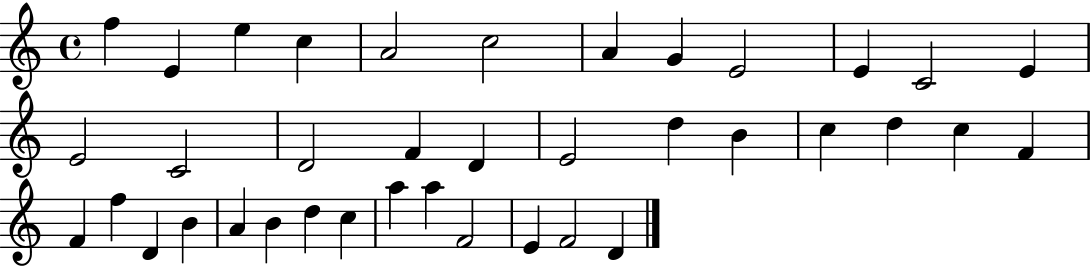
F5/q E4/q E5/q C5/q A4/h C5/h A4/q G4/q E4/h E4/q C4/h E4/q E4/h C4/h D4/h F4/q D4/q E4/h D5/q B4/q C5/q D5/q C5/q F4/q F4/q F5/q D4/q B4/q A4/q B4/q D5/q C5/q A5/q A5/q F4/h E4/q F4/h D4/q